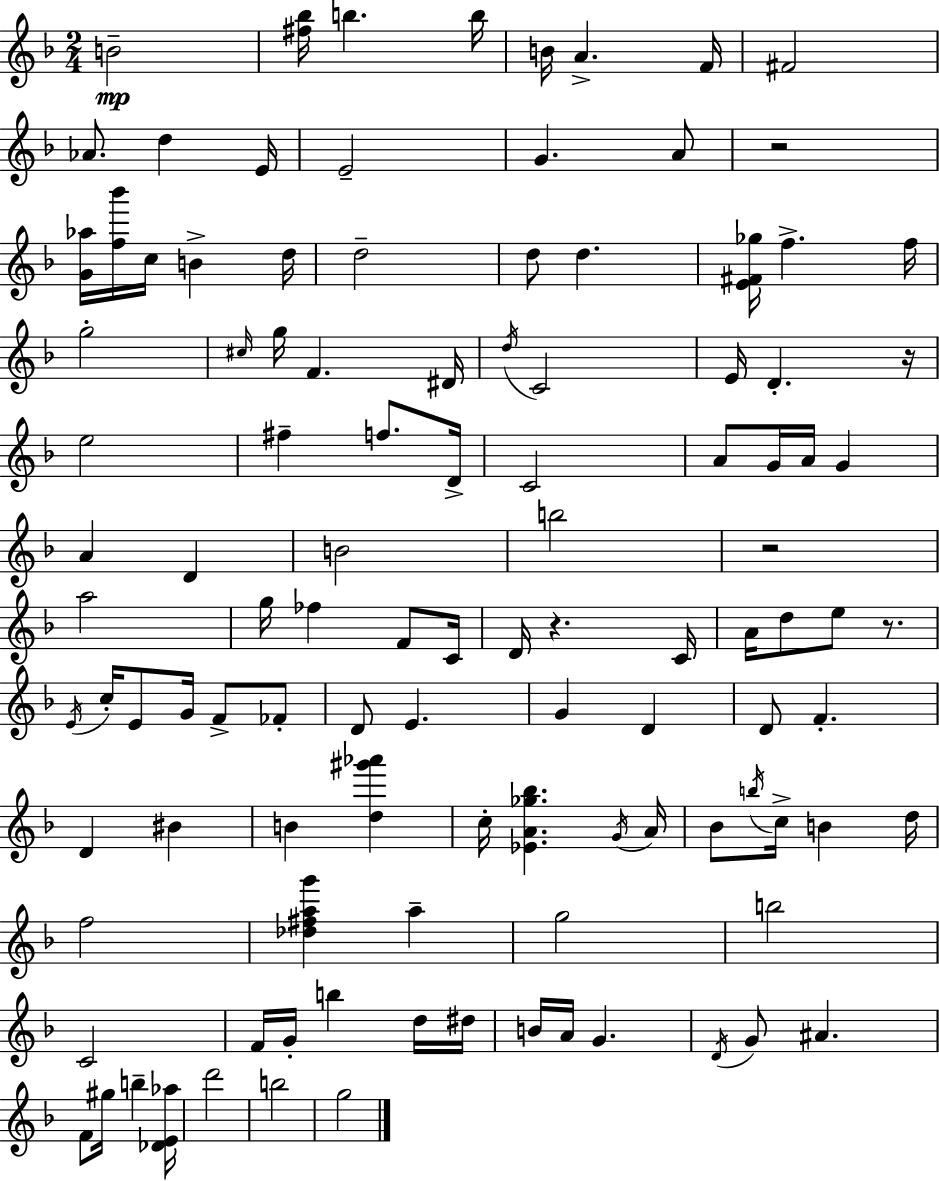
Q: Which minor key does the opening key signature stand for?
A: D minor